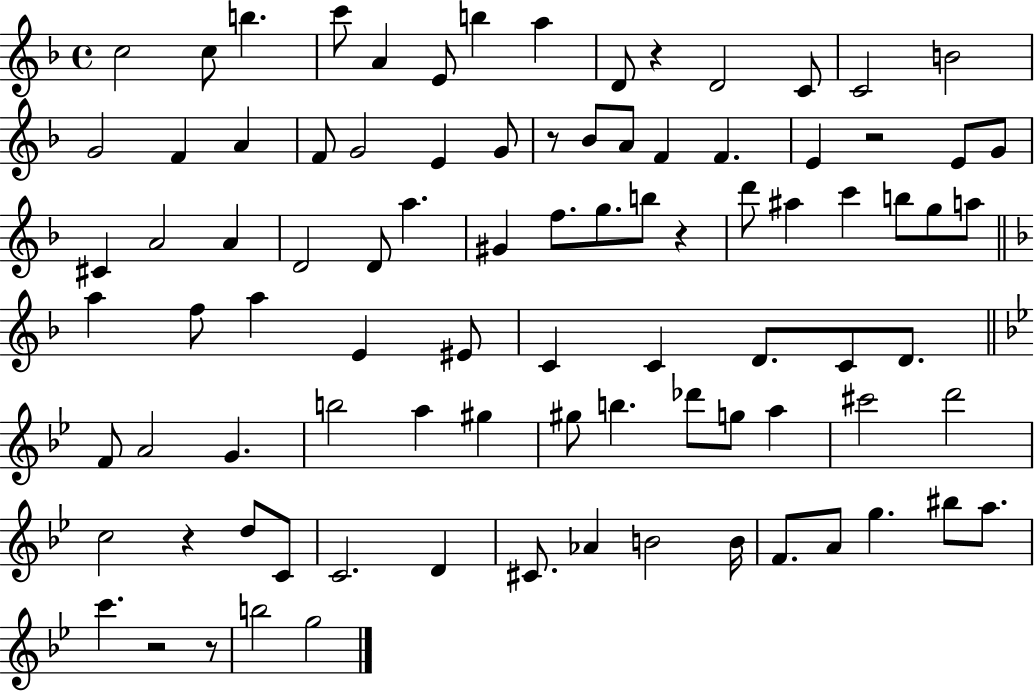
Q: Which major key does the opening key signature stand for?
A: F major